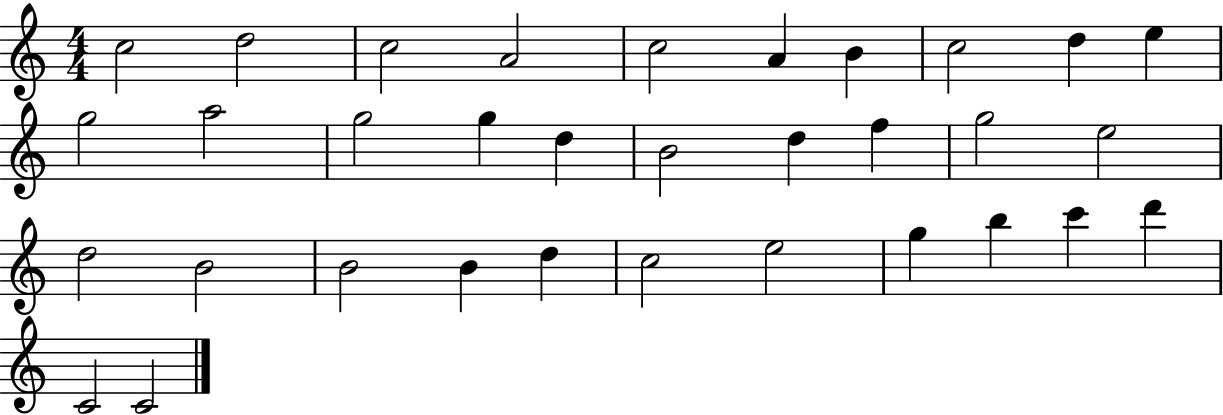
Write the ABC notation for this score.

X:1
T:
M:4/4
L:1/8
K:C
c4 d4 | c4 A4 | c4 A2 B2 | c4 d2 e2 |
g4 a4 | g4 g2 d2 | B4 d2 f2 | g4 e4 |
d4 B4 | B4 B2 d2 | c4 e4 | g2 b2 c'2 d'2 |
C4 C4 |]